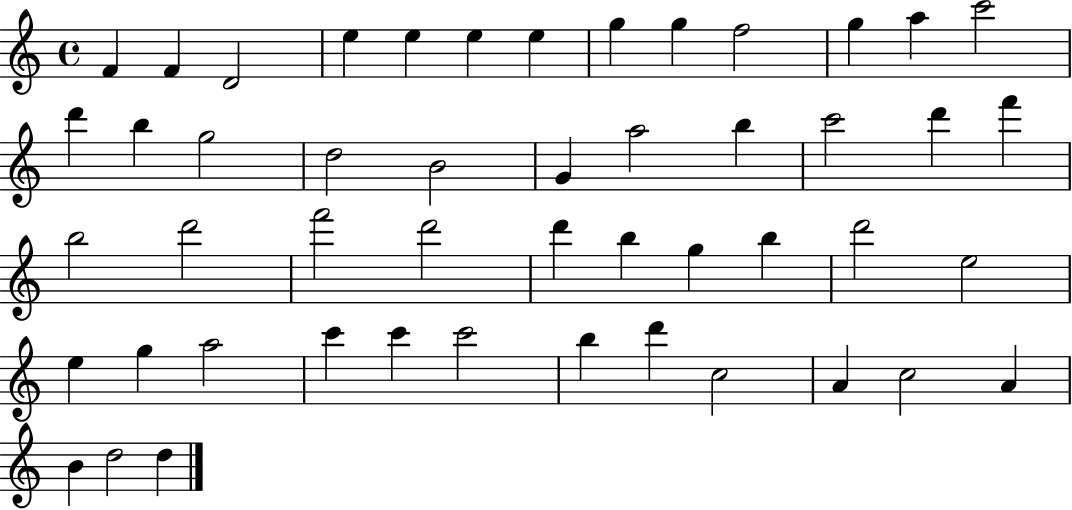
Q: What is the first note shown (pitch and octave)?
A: F4